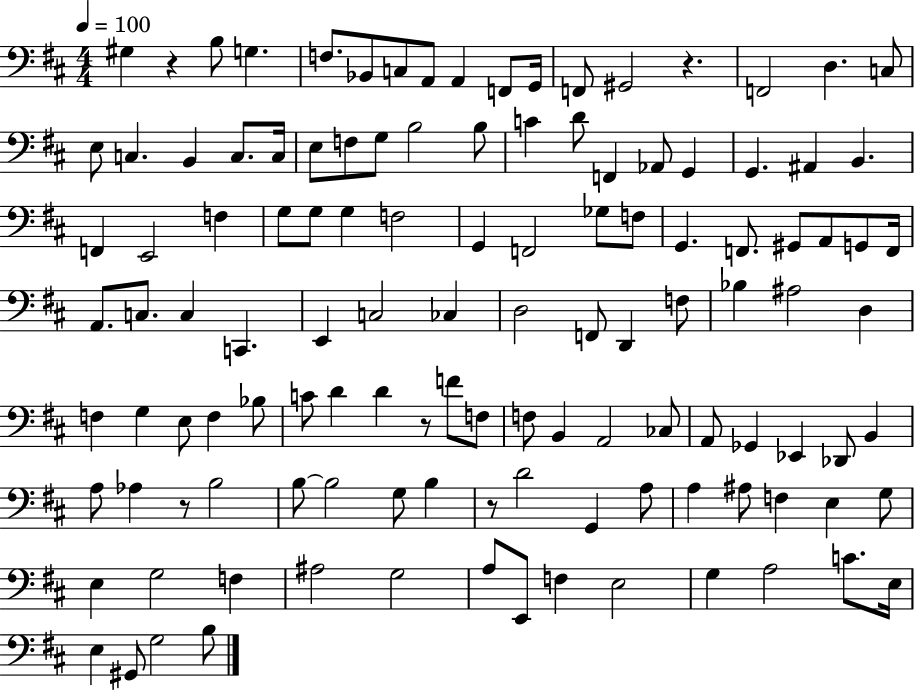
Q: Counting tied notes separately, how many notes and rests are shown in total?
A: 120